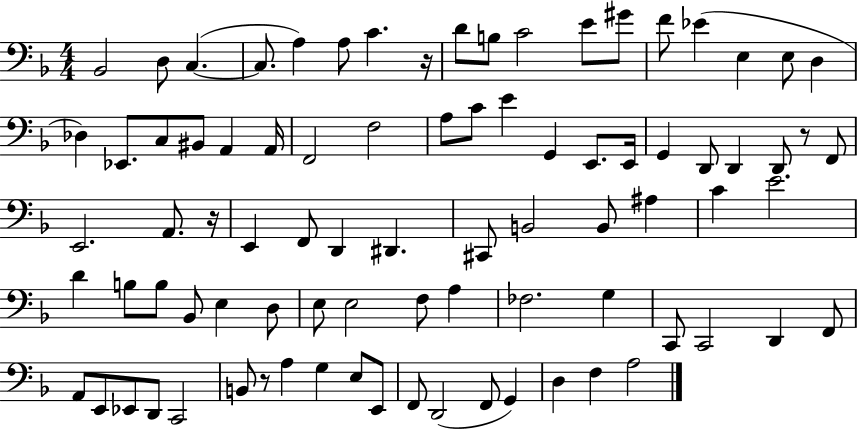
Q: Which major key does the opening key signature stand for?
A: F major